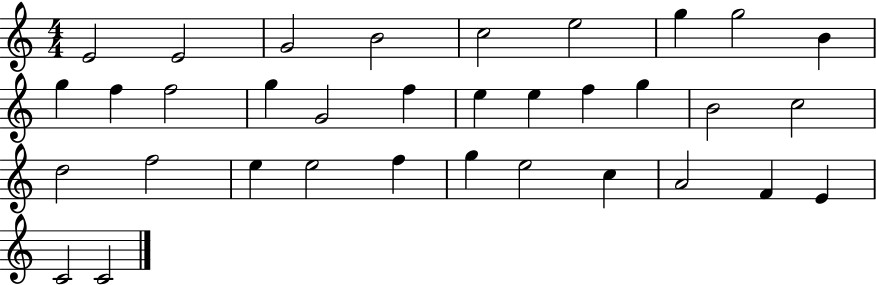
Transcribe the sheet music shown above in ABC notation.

X:1
T:
M:4/4
L:1/8
K:C
E4 E4 | G4 B4 | c4 e4 | g2 g4 B2 |
g2 f2 f4 | g2 G4 f2 | e2 e2 f2 g2 | B4 c4 |
d4 f4 | e2 e4 f2 | g2 e4 c2 | A4 F2 E2 |
C4 C4 |]